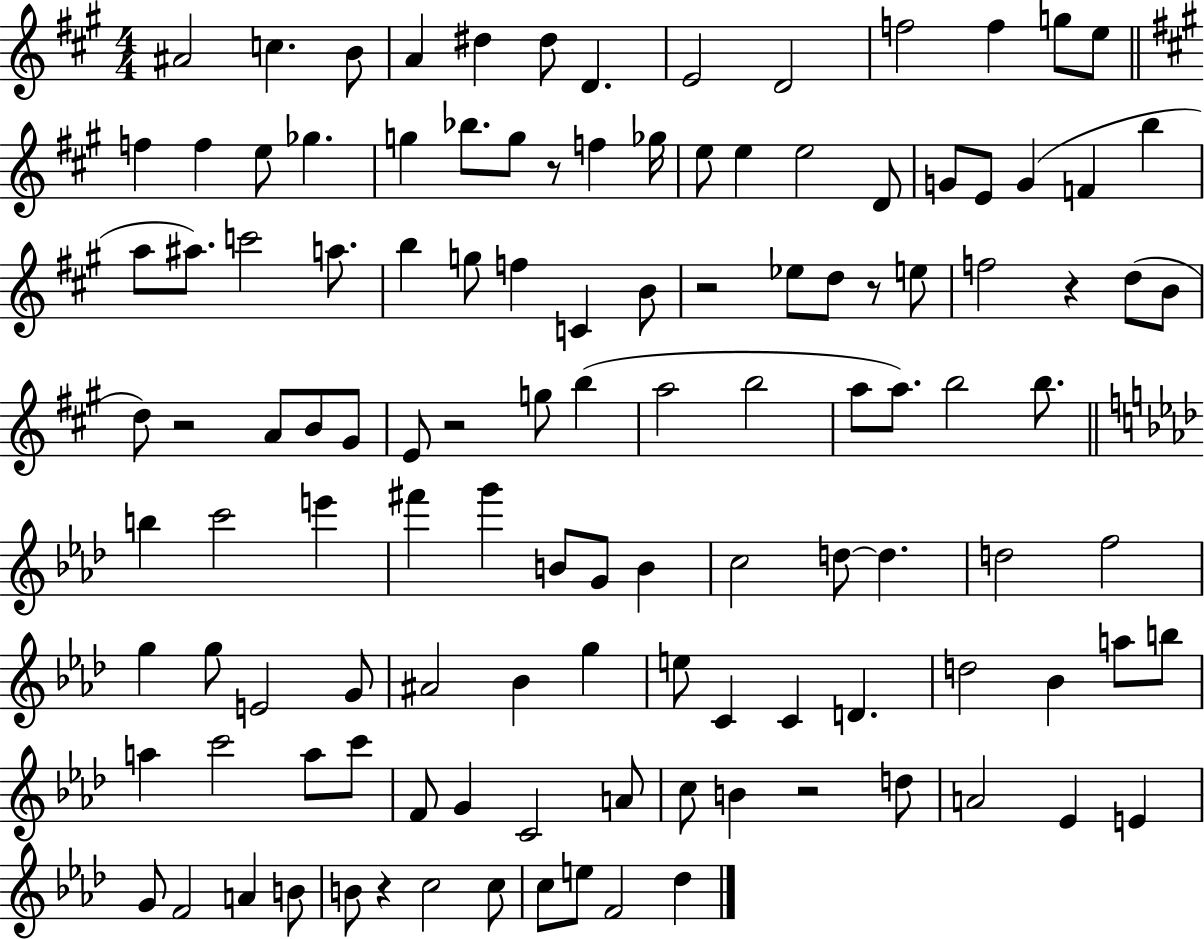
A#4/h C5/q. B4/e A4/q D#5/q D#5/e D4/q. E4/h D4/h F5/h F5/q G5/e E5/e F5/q F5/q E5/e Gb5/q. G5/q Bb5/e. G5/e R/e F5/q Gb5/s E5/e E5/q E5/h D4/e G4/e E4/e G4/q F4/q B5/q A5/e A#5/e. C6/h A5/e. B5/q G5/e F5/q C4/q B4/e R/h Eb5/e D5/e R/e E5/e F5/h R/q D5/e B4/e D5/e R/h A4/e B4/e G#4/e E4/e R/h G5/e B5/q A5/h B5/h A5/e A5/e. B5/h B5/e. B5/q C6/h E6/q F#6/q G6/q B4/e G4/e B4/q C5/h D5/e D5/q. D5/h F5/h G5/q G5/e E4/h G4/e A#4/h Bb4/q G5/q E5/e C4/q C4/q D4/q. D5/h Bb4/q A5/e B5/e A5/q C6/h A5/e C6/e F4/e G4/q C4/h A4/e C5/e B4/q R/h D5/e A4/h Eb4/q E4/q G4/e F4/h A4/q B4/e B4/e R/q C5/h C5/e C5/e E5/e F4/h Db5/q